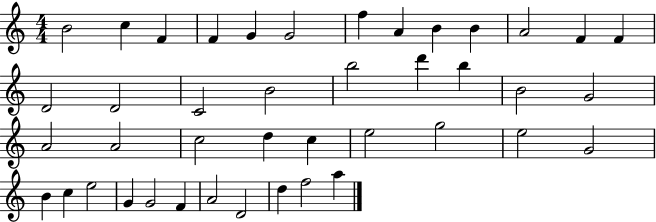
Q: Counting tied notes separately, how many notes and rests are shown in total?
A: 42